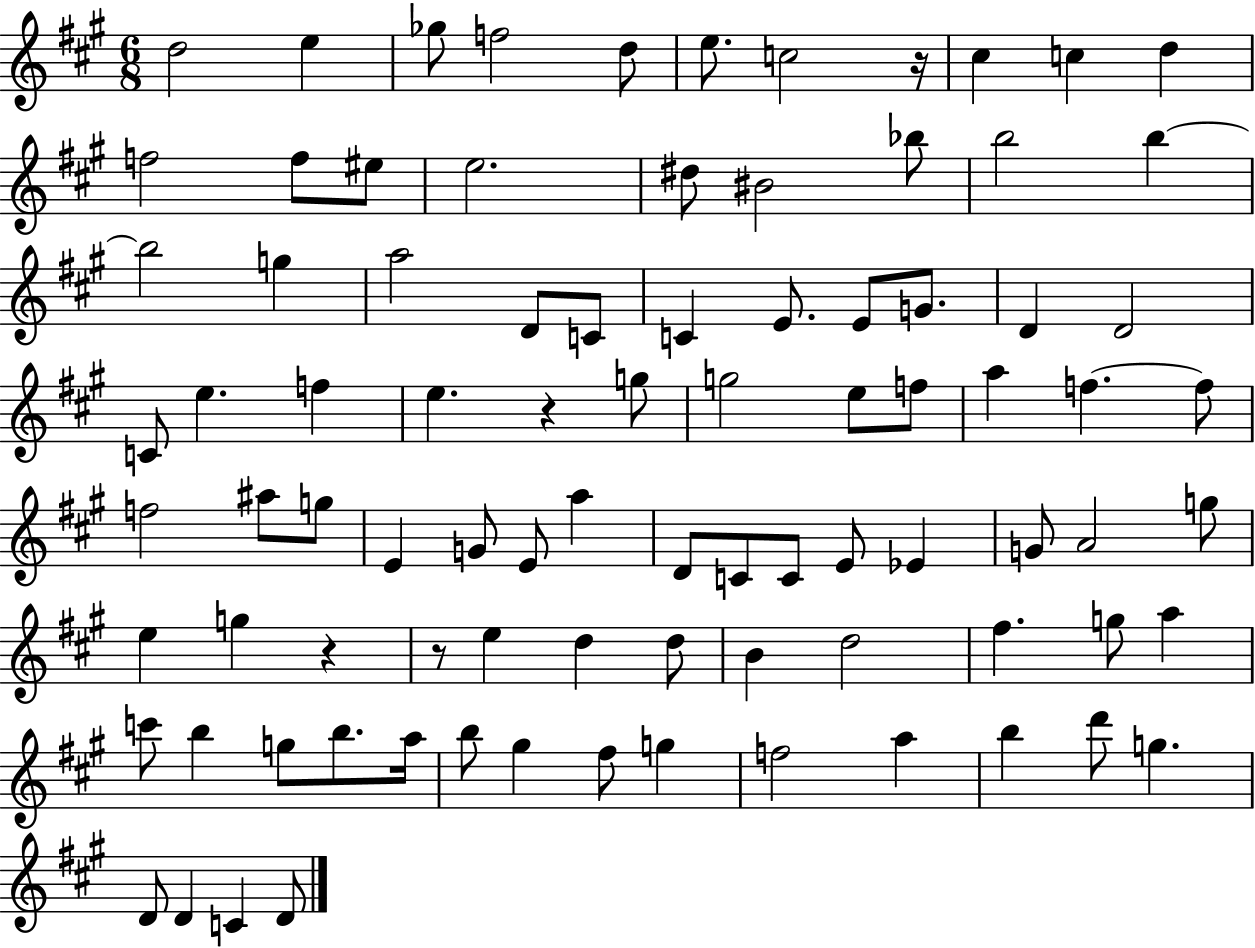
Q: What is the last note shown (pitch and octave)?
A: D4